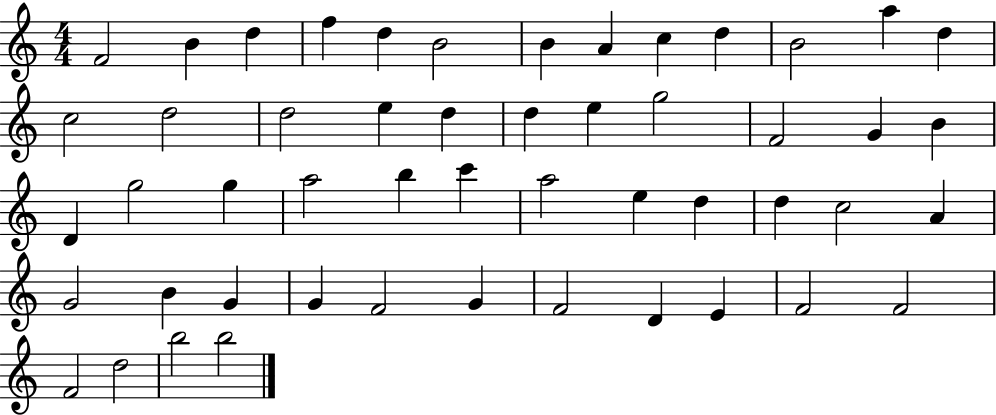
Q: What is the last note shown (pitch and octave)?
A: B5